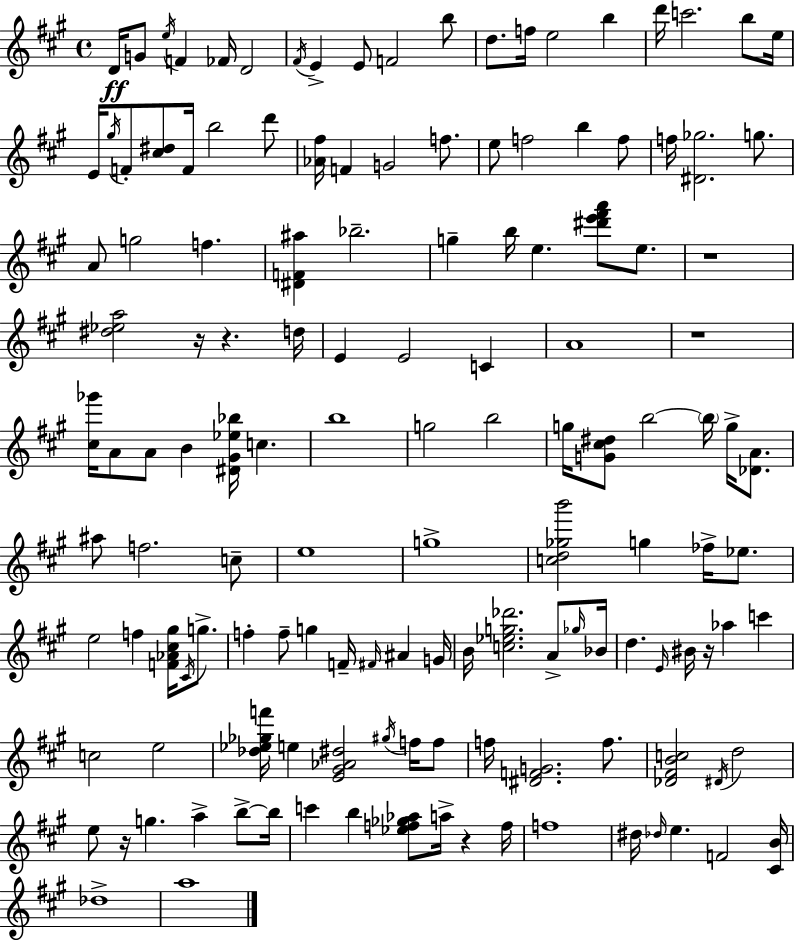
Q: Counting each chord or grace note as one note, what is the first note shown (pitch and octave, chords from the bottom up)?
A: D4